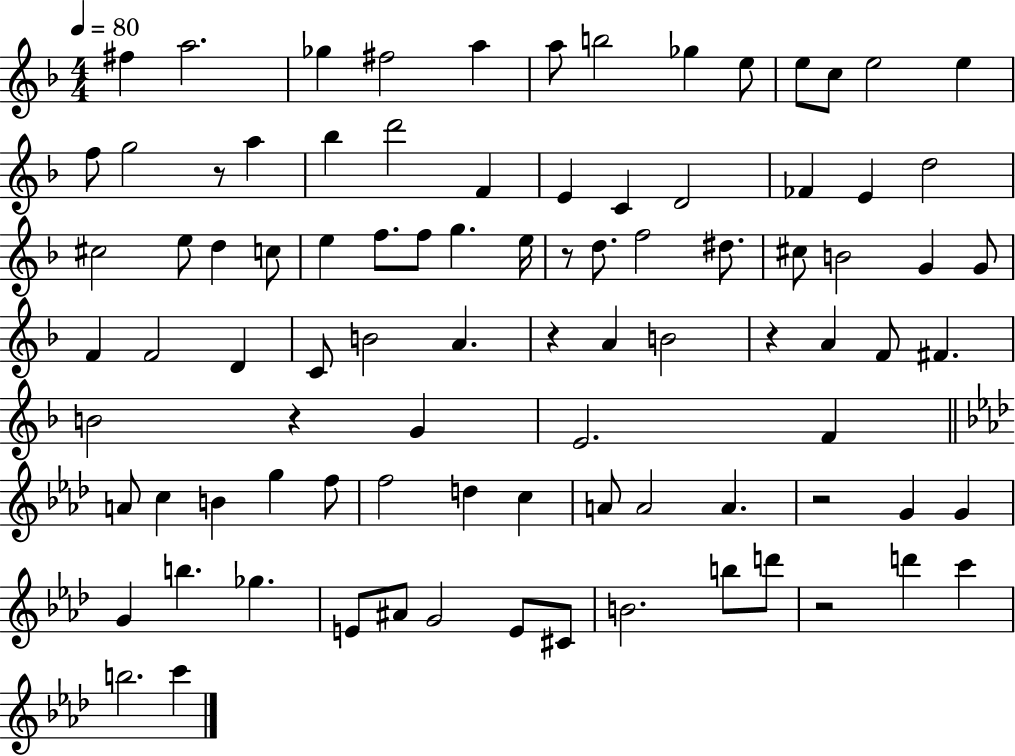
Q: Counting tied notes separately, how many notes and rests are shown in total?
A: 91